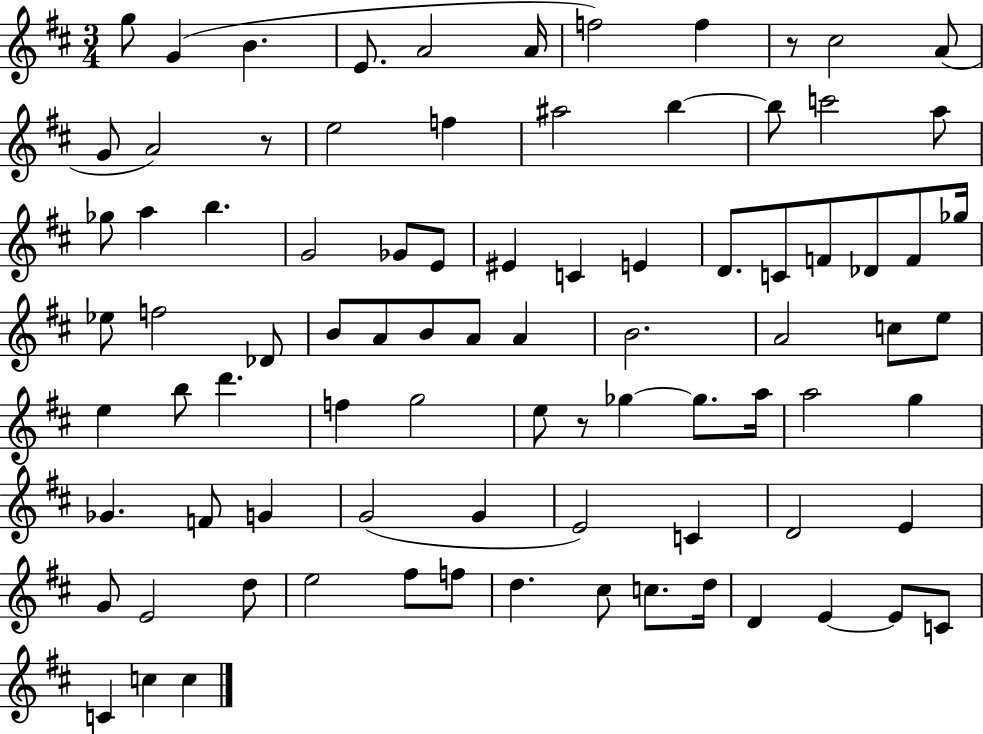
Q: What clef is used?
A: treble